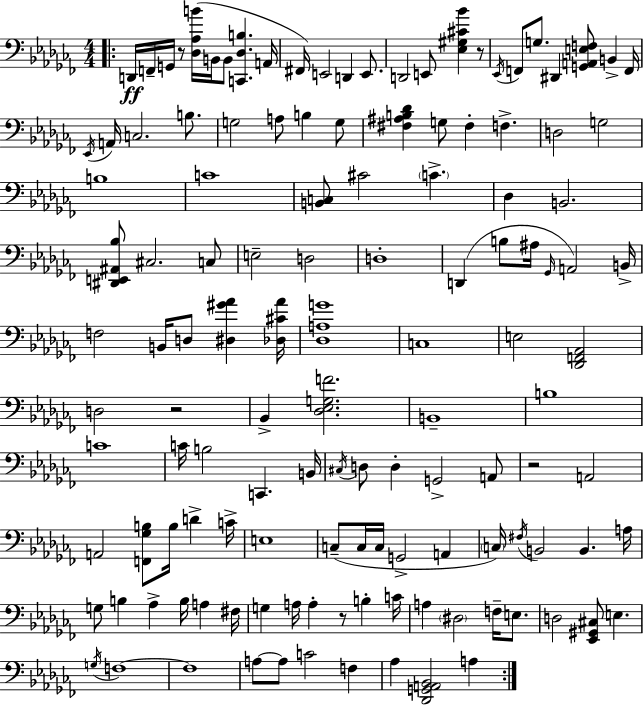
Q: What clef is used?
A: bass